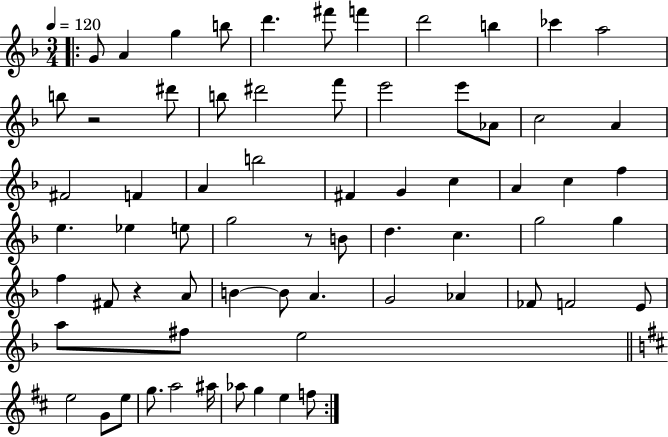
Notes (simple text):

G4/e A4/q G5/q B5/e D6/q. F#6/e F6/q D6/h B5/q Cb6/q A5/h B5/e R/h D#6/e B5/e D#6/h F6/e E6/h E6/e Ab4/e C5/h A4/q F#4/h F4/q A4/q B5/h F#4/q G4/q C5/q A4/q C5/q F5/q E5/q. Eb5/q E5/e G5/h R/e B4/e D5/q. C5/q. G5/h G5/q F5/q F#4/e R/q A4/e B4/q B4/e A4/q. G4/h Ab4/q Fb4/e F4/h E4/e A5/e F#5/e E5/h E5/h G4/e E5/e G5/e. A5/h A#5/s Ab5/e G5/q E5/q F5/e